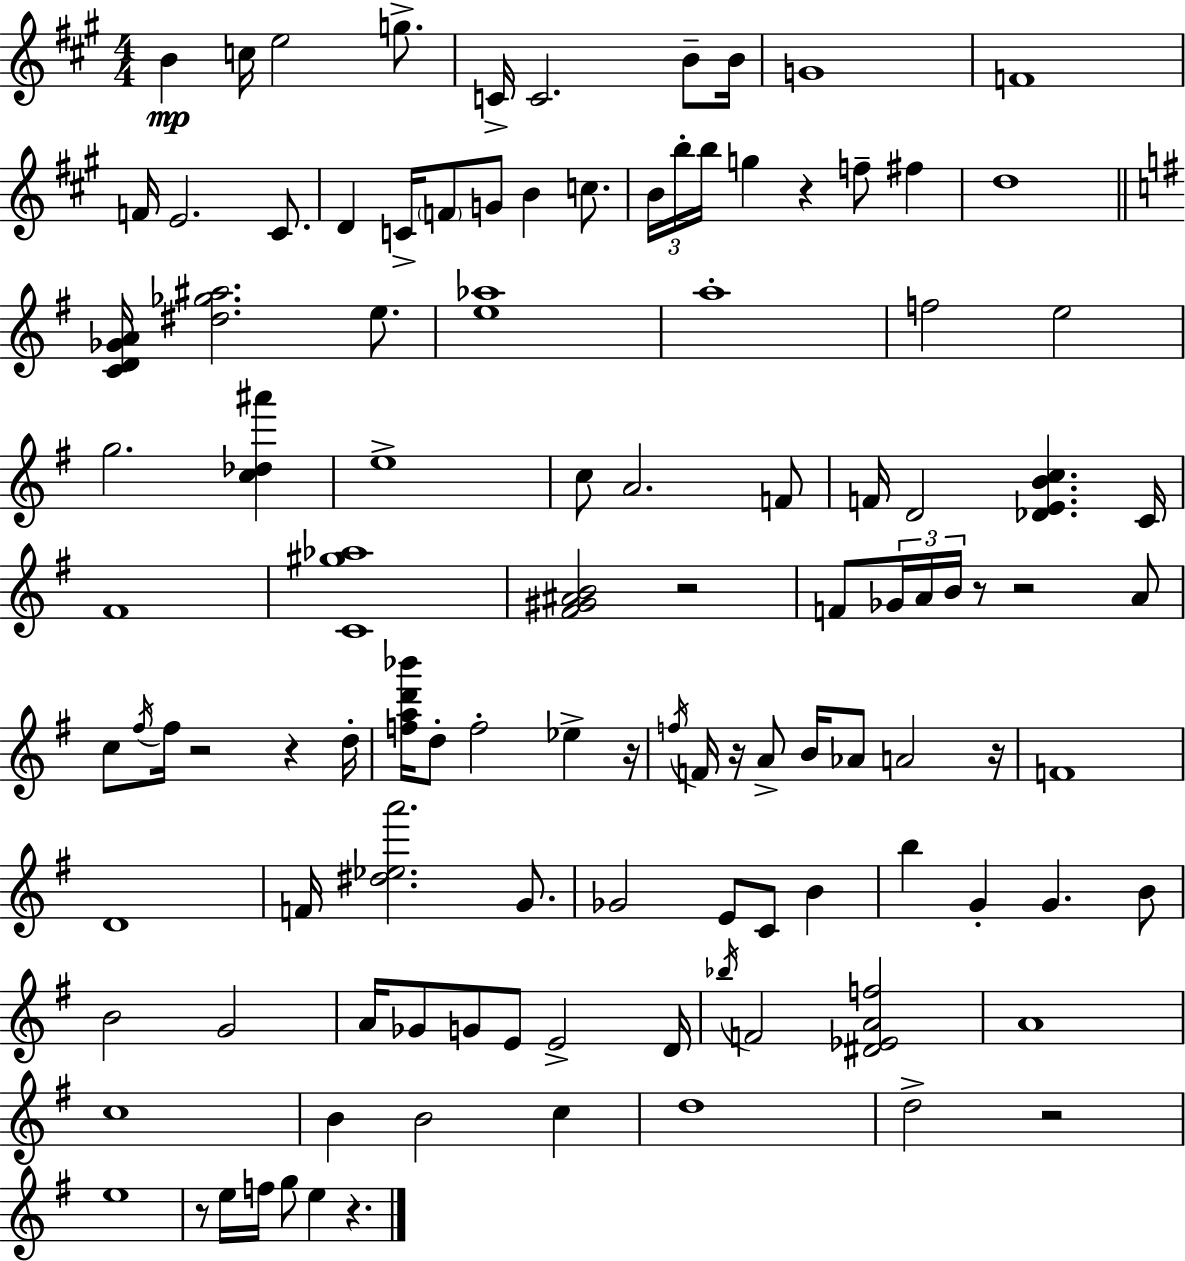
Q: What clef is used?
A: treble